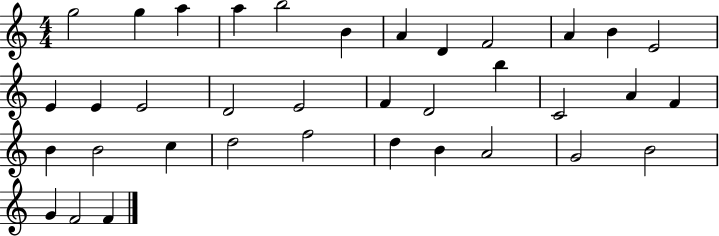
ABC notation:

X:1
T:
M:4/4
L:1/8
K:C
g4 g2 a2 | a2 b4 B2 | A2 D2 F4 | A2 B2 E4 |
E2 E2 E4 | D4 E4 | F2 D4 b2 | C4 A2 F2 |
B2 B4 c2 | d4 f4 | d2 B2 A4 | G4 B4 |
G2 F4 F2 |]